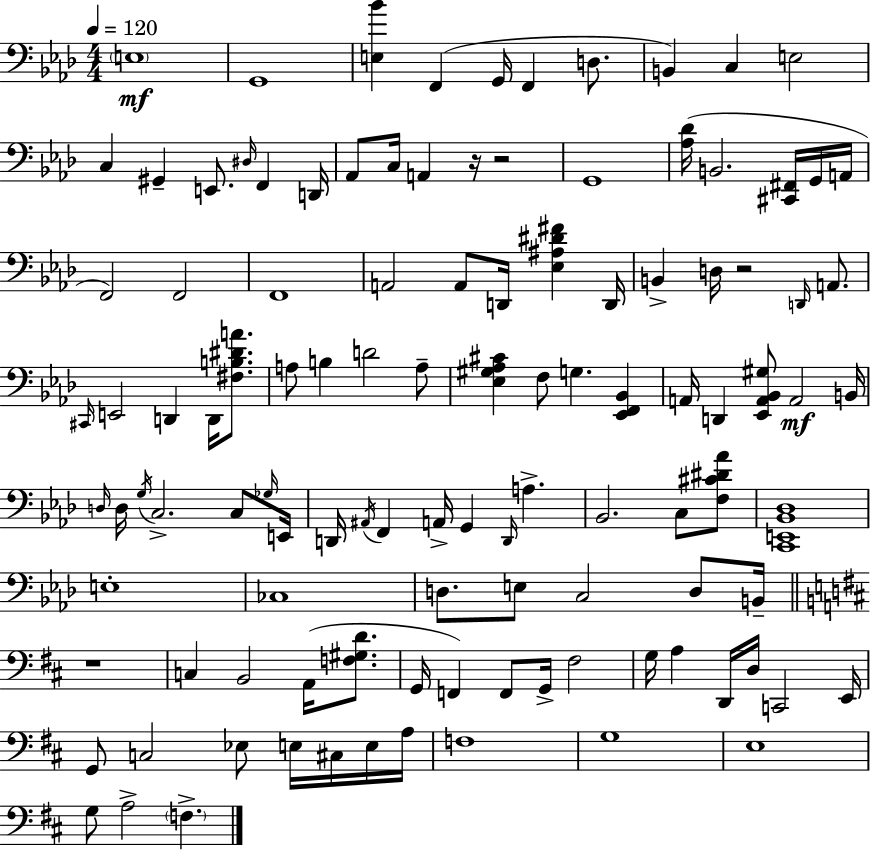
E3/w G2/w [E3,Bb4]/q F2/q G2/s F2/q D3/e. B2/q C3/q E3/h C3/q G#2/q E2/e. {D#3/s} F2/q D2/s Ab2/e C3/s A2/q R/s R/h G2/w [Ab3,Db4]/s B2/h. [C#2,F#2]/s G2/s A2/s F2/h F2/h F2/w A2/h A2/e D2/s [Eb3,A#3,D#4,F#4]/q D2/s B2/q D3/s R/h {D2/s} A2/e. {C#2/s} E2/h D2/q D2/s [F#3,B3,D#4,A4]/e. A3/e B3/q D4/h A3/e [Eb3,G#3,Ab3,C#4]/q F3/e G3/q. [Eb2,F2,Bb2]/q A2/s D2/q [Eb2,A2,Bb2,G#3]/e A2/h B2/s {D3/s} D3/s {G3/s} C3/h. C3/e {Gb3/s} E2/s D2/s {A#2/s} F2/q A2/s G2/q {D2/s} A3/q. Bb2/h. C3/e [F3,C#4,D#4,Ab4]/e [C2,E2,Bb2,Db3]/w E3/w Cb3/w D3/e. E3/e C3/h D3/e B2/s R/w C3/q B2/h A2/s [F3,G#3,D4]/e. G2/s F2/q F2/e G2/s F#3/h G3/s A3/q D2/s D3/s C2/h E2/s G2/e C3/h Eb3/e E3/s C#3/s E3/s A3/s F3/w G3/w E3/w G3/e A3/h F3/q.